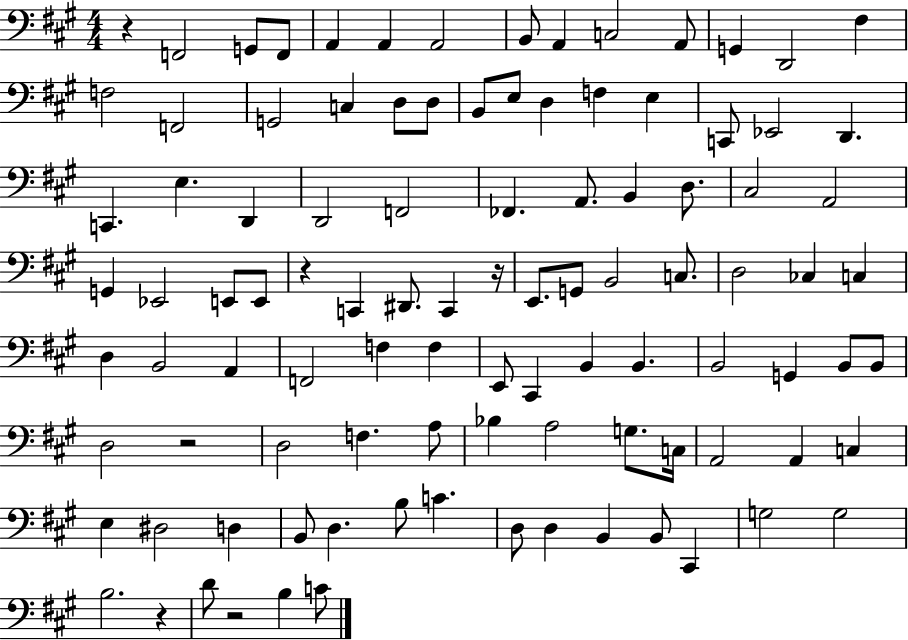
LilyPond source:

{
  \clef bass
  \numericTimeSignature
  \time 4/4
  \key a \major
  r4 f,2 g,8 f,8 | a,4 a,4 a,2 | b,8 a,4 c2 a,8 | g,4 d,2 fis4 | \break f2 f,2 | g,2 c4 d8 d8 | b,8 e8 d4 f4 e4 | c,8 ees,2 d,4. | \break c,4. e4. d,4 | d,2 f,2 | fes,4. a,8. b,4 d8. | cis2 a,2 | \break g,4 ees,2 e,8 e,8 | r4 c,4 dis,8. c,4 r16 | e,8. g,8 b,2 c8. | d2 ces4 c4 | \break d4 b,2 a,4 | f,2 f4 f4 | e,8 cis,4 b,4 b,4. | b,2 g,4 b,8 b,8 | \break d2 r2 | d2 f4. a8 | bes4 a2 g8. c16 | a,2 a,4 c4 | \break e4 dis2 d4 | b,8 d4. b8 c'4. | d8 d4 b,4 b,8 cis,4 | g2 g2 | \break b2. r4 | d'8 r2 b4 c'8 | \bar "|."
}